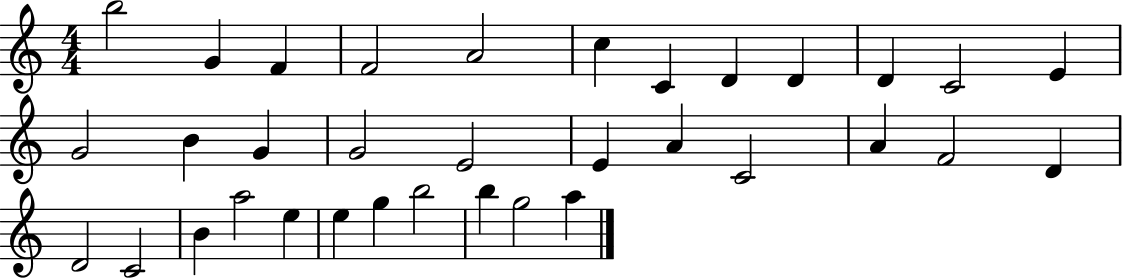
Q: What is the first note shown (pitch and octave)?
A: B5